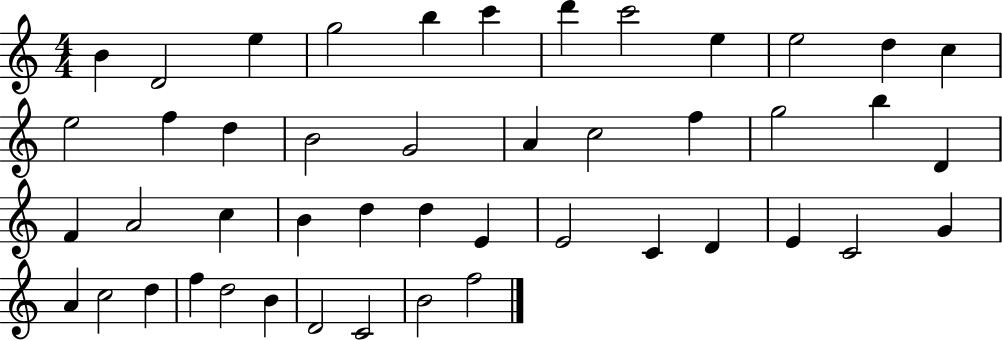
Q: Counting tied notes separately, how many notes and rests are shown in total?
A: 46